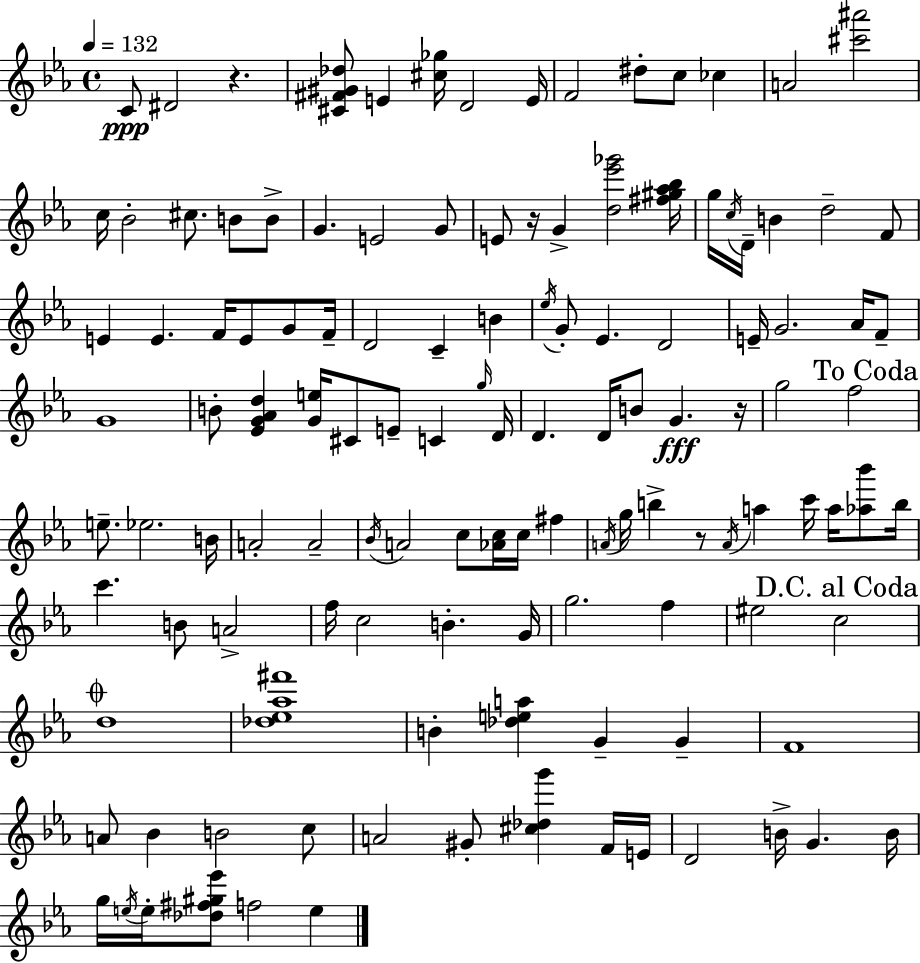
C4/e D#4/h R/q. [C#4,F#4,G#4,Db5]/e E4/q [C#5,Gb5]/s D4/h E4/s F4/h D#5/e C5/e Cb5/q A4/h [C#6,A#6]/h C5/s Bb4/h C#5/e. B4/e B4/e G4/q. E4/h G4/e E4/e R/s G4/q [D5,Eb6,Gb6]/h [F#5,G#5,Ab5,Bb5]/s G5/s {C5/s} D4/s B4/q D5/h F4/e E4/q E4/q. F4/s E4/e G4/e F4/s D4/h C4/q B4/q {Eb5/s} G4/e Eb4/q. D4/h E4/s G4/h. Ab4/s F4/e G4/w B4/e [Eb4,G4,Ab4,D5]/q [G4,E5]/s C#4/e E4/e C4/q {G5/s} D4/s D4/q. D4/s B4/e G4/q. R/s G5/h F5/h E5/e. Eb5/h. B4/s A4/h A4/h {Bb4/s} A4/h C5/e [Ab4,C5]/s C5/s F#5/q {A4/s} G5/s B5/q R/e {A4/s} A5/q C6/s A5/s [Ab5,Bb6]/e B5/s C6/q. B4/e A4/h F5/s C5/h B4/q. G4/s G5/h. F5/q E#5/h C5/h D5/w [Db5,Eb5,Ab5,F#6]/w B4/q [Db5,E5,A5]/q G4/q G4/q F4/w A4/e Bb4/q B4/h C5/e A4/h G#4/e [C#5,Db5,G6]/q F4/s E4/s D4/h B4/s G4/q. B4/s G5/s {E5/s} E5/s [Db5,F#5,G#5,Eb6]/e F5/h E5/q